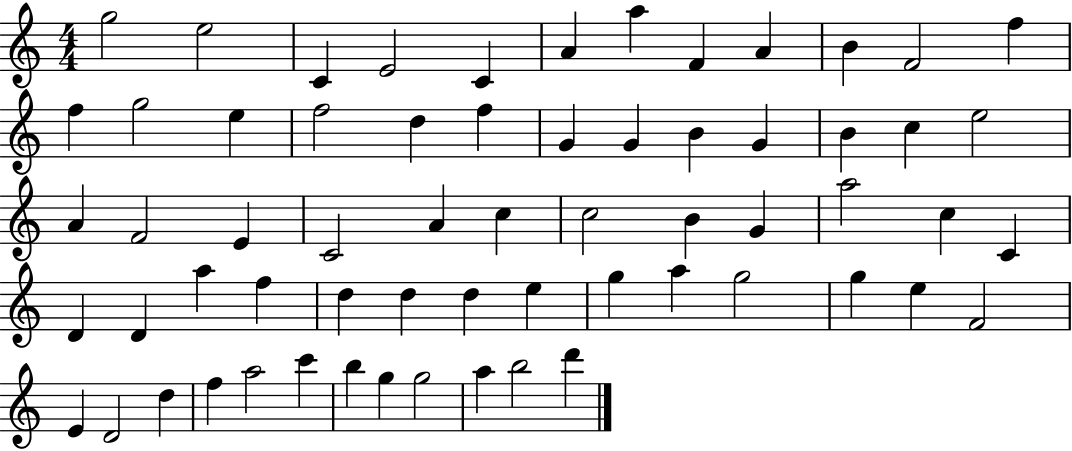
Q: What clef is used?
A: treble